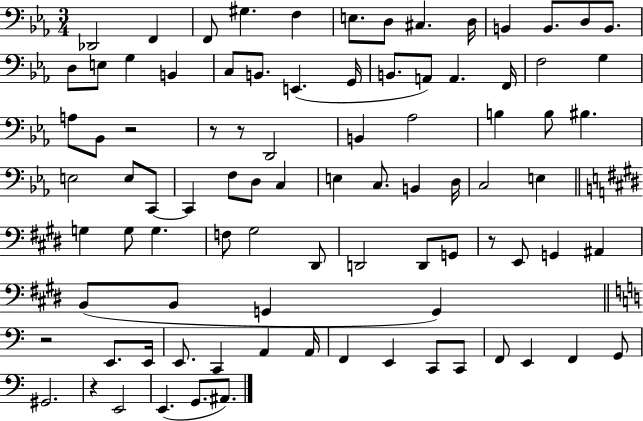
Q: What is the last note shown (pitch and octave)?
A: A#2